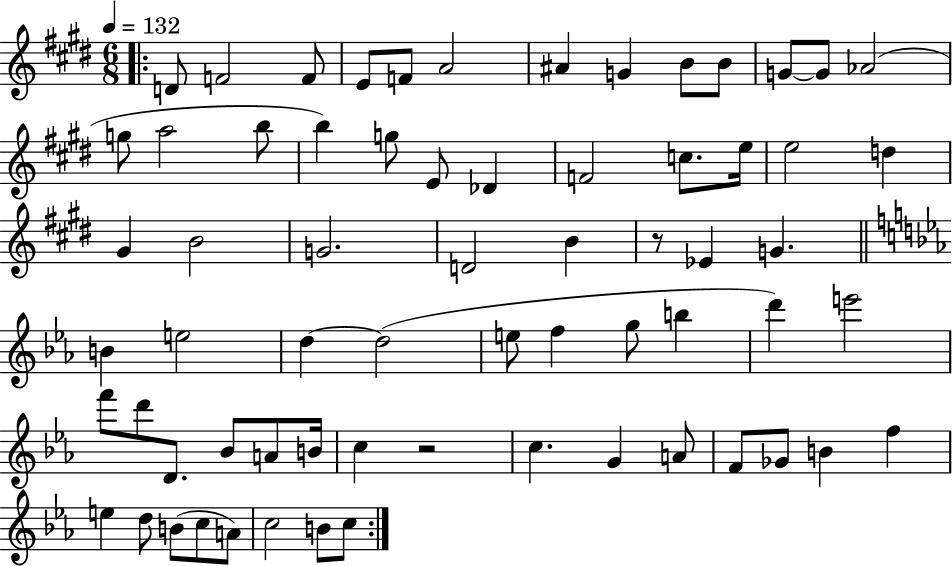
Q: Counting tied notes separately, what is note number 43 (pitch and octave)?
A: F6